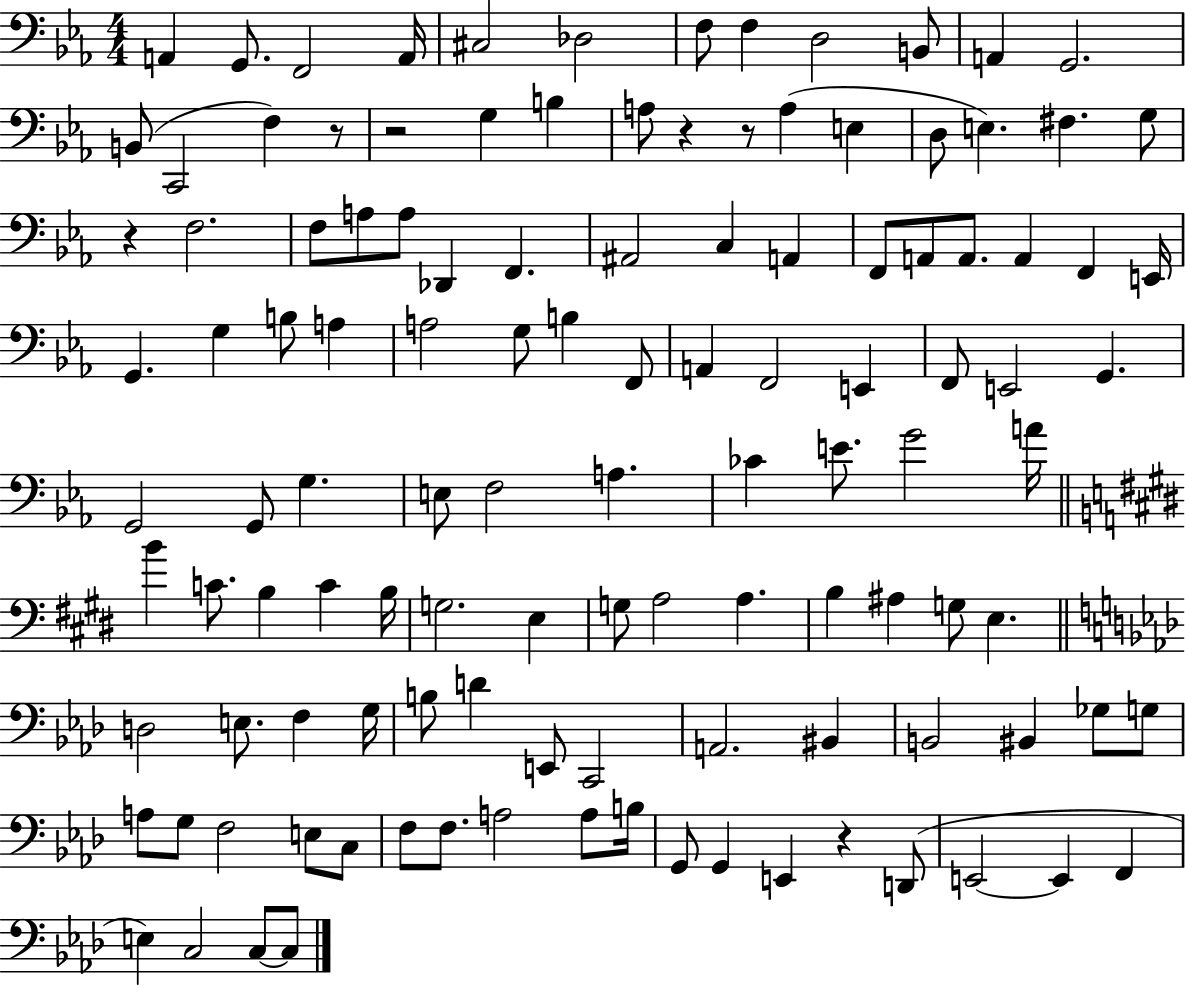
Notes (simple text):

A2/q G2/e. F2/h A2/s C#3/h Db3/h F3/e F3/q D3/h B2/e A2/q G2/h. B2/e C2/h F3/q R/e R/h G3/q B3/q A3/e R/q R/e A3/q E3/q D3/e E3/q. F#3/q. G3/e R/q F3/h. F3/e A3/e A3/e Db2/q F2/q. A#2/h C3/q A2/q F2/e A2/e A2/e. A2/q F2/q E2/s G2/q. G3/q B3/e A3/q A3/h G3/e B3/q F2/e A2/q F2/h E2/q F2/e E2/h G2/q. G2/h G2/e G3/q. E3/e F3/h A3/q. Cb4/q E4/e. G4/h A4/s B4/q C4/e. B3/q C4/q B3/s G3/h. E3/q G3/e A3/h A3/q. B3/q A#3/q G3/e E3/q. D3/h E3/e. F3/q G3/s B3/e D4/q E2/e C2/h A2/h. B#2/q B2/h B#2/q Gb3/e G3/e A3/e G3/e F3/h E3/e C3/e F3/e F3/e. A3/h A3/e B3/s G2/e G2/q E2/q R/q D2/e E2/h E2/q F2/q E3/q C3/h C3/e C3/e